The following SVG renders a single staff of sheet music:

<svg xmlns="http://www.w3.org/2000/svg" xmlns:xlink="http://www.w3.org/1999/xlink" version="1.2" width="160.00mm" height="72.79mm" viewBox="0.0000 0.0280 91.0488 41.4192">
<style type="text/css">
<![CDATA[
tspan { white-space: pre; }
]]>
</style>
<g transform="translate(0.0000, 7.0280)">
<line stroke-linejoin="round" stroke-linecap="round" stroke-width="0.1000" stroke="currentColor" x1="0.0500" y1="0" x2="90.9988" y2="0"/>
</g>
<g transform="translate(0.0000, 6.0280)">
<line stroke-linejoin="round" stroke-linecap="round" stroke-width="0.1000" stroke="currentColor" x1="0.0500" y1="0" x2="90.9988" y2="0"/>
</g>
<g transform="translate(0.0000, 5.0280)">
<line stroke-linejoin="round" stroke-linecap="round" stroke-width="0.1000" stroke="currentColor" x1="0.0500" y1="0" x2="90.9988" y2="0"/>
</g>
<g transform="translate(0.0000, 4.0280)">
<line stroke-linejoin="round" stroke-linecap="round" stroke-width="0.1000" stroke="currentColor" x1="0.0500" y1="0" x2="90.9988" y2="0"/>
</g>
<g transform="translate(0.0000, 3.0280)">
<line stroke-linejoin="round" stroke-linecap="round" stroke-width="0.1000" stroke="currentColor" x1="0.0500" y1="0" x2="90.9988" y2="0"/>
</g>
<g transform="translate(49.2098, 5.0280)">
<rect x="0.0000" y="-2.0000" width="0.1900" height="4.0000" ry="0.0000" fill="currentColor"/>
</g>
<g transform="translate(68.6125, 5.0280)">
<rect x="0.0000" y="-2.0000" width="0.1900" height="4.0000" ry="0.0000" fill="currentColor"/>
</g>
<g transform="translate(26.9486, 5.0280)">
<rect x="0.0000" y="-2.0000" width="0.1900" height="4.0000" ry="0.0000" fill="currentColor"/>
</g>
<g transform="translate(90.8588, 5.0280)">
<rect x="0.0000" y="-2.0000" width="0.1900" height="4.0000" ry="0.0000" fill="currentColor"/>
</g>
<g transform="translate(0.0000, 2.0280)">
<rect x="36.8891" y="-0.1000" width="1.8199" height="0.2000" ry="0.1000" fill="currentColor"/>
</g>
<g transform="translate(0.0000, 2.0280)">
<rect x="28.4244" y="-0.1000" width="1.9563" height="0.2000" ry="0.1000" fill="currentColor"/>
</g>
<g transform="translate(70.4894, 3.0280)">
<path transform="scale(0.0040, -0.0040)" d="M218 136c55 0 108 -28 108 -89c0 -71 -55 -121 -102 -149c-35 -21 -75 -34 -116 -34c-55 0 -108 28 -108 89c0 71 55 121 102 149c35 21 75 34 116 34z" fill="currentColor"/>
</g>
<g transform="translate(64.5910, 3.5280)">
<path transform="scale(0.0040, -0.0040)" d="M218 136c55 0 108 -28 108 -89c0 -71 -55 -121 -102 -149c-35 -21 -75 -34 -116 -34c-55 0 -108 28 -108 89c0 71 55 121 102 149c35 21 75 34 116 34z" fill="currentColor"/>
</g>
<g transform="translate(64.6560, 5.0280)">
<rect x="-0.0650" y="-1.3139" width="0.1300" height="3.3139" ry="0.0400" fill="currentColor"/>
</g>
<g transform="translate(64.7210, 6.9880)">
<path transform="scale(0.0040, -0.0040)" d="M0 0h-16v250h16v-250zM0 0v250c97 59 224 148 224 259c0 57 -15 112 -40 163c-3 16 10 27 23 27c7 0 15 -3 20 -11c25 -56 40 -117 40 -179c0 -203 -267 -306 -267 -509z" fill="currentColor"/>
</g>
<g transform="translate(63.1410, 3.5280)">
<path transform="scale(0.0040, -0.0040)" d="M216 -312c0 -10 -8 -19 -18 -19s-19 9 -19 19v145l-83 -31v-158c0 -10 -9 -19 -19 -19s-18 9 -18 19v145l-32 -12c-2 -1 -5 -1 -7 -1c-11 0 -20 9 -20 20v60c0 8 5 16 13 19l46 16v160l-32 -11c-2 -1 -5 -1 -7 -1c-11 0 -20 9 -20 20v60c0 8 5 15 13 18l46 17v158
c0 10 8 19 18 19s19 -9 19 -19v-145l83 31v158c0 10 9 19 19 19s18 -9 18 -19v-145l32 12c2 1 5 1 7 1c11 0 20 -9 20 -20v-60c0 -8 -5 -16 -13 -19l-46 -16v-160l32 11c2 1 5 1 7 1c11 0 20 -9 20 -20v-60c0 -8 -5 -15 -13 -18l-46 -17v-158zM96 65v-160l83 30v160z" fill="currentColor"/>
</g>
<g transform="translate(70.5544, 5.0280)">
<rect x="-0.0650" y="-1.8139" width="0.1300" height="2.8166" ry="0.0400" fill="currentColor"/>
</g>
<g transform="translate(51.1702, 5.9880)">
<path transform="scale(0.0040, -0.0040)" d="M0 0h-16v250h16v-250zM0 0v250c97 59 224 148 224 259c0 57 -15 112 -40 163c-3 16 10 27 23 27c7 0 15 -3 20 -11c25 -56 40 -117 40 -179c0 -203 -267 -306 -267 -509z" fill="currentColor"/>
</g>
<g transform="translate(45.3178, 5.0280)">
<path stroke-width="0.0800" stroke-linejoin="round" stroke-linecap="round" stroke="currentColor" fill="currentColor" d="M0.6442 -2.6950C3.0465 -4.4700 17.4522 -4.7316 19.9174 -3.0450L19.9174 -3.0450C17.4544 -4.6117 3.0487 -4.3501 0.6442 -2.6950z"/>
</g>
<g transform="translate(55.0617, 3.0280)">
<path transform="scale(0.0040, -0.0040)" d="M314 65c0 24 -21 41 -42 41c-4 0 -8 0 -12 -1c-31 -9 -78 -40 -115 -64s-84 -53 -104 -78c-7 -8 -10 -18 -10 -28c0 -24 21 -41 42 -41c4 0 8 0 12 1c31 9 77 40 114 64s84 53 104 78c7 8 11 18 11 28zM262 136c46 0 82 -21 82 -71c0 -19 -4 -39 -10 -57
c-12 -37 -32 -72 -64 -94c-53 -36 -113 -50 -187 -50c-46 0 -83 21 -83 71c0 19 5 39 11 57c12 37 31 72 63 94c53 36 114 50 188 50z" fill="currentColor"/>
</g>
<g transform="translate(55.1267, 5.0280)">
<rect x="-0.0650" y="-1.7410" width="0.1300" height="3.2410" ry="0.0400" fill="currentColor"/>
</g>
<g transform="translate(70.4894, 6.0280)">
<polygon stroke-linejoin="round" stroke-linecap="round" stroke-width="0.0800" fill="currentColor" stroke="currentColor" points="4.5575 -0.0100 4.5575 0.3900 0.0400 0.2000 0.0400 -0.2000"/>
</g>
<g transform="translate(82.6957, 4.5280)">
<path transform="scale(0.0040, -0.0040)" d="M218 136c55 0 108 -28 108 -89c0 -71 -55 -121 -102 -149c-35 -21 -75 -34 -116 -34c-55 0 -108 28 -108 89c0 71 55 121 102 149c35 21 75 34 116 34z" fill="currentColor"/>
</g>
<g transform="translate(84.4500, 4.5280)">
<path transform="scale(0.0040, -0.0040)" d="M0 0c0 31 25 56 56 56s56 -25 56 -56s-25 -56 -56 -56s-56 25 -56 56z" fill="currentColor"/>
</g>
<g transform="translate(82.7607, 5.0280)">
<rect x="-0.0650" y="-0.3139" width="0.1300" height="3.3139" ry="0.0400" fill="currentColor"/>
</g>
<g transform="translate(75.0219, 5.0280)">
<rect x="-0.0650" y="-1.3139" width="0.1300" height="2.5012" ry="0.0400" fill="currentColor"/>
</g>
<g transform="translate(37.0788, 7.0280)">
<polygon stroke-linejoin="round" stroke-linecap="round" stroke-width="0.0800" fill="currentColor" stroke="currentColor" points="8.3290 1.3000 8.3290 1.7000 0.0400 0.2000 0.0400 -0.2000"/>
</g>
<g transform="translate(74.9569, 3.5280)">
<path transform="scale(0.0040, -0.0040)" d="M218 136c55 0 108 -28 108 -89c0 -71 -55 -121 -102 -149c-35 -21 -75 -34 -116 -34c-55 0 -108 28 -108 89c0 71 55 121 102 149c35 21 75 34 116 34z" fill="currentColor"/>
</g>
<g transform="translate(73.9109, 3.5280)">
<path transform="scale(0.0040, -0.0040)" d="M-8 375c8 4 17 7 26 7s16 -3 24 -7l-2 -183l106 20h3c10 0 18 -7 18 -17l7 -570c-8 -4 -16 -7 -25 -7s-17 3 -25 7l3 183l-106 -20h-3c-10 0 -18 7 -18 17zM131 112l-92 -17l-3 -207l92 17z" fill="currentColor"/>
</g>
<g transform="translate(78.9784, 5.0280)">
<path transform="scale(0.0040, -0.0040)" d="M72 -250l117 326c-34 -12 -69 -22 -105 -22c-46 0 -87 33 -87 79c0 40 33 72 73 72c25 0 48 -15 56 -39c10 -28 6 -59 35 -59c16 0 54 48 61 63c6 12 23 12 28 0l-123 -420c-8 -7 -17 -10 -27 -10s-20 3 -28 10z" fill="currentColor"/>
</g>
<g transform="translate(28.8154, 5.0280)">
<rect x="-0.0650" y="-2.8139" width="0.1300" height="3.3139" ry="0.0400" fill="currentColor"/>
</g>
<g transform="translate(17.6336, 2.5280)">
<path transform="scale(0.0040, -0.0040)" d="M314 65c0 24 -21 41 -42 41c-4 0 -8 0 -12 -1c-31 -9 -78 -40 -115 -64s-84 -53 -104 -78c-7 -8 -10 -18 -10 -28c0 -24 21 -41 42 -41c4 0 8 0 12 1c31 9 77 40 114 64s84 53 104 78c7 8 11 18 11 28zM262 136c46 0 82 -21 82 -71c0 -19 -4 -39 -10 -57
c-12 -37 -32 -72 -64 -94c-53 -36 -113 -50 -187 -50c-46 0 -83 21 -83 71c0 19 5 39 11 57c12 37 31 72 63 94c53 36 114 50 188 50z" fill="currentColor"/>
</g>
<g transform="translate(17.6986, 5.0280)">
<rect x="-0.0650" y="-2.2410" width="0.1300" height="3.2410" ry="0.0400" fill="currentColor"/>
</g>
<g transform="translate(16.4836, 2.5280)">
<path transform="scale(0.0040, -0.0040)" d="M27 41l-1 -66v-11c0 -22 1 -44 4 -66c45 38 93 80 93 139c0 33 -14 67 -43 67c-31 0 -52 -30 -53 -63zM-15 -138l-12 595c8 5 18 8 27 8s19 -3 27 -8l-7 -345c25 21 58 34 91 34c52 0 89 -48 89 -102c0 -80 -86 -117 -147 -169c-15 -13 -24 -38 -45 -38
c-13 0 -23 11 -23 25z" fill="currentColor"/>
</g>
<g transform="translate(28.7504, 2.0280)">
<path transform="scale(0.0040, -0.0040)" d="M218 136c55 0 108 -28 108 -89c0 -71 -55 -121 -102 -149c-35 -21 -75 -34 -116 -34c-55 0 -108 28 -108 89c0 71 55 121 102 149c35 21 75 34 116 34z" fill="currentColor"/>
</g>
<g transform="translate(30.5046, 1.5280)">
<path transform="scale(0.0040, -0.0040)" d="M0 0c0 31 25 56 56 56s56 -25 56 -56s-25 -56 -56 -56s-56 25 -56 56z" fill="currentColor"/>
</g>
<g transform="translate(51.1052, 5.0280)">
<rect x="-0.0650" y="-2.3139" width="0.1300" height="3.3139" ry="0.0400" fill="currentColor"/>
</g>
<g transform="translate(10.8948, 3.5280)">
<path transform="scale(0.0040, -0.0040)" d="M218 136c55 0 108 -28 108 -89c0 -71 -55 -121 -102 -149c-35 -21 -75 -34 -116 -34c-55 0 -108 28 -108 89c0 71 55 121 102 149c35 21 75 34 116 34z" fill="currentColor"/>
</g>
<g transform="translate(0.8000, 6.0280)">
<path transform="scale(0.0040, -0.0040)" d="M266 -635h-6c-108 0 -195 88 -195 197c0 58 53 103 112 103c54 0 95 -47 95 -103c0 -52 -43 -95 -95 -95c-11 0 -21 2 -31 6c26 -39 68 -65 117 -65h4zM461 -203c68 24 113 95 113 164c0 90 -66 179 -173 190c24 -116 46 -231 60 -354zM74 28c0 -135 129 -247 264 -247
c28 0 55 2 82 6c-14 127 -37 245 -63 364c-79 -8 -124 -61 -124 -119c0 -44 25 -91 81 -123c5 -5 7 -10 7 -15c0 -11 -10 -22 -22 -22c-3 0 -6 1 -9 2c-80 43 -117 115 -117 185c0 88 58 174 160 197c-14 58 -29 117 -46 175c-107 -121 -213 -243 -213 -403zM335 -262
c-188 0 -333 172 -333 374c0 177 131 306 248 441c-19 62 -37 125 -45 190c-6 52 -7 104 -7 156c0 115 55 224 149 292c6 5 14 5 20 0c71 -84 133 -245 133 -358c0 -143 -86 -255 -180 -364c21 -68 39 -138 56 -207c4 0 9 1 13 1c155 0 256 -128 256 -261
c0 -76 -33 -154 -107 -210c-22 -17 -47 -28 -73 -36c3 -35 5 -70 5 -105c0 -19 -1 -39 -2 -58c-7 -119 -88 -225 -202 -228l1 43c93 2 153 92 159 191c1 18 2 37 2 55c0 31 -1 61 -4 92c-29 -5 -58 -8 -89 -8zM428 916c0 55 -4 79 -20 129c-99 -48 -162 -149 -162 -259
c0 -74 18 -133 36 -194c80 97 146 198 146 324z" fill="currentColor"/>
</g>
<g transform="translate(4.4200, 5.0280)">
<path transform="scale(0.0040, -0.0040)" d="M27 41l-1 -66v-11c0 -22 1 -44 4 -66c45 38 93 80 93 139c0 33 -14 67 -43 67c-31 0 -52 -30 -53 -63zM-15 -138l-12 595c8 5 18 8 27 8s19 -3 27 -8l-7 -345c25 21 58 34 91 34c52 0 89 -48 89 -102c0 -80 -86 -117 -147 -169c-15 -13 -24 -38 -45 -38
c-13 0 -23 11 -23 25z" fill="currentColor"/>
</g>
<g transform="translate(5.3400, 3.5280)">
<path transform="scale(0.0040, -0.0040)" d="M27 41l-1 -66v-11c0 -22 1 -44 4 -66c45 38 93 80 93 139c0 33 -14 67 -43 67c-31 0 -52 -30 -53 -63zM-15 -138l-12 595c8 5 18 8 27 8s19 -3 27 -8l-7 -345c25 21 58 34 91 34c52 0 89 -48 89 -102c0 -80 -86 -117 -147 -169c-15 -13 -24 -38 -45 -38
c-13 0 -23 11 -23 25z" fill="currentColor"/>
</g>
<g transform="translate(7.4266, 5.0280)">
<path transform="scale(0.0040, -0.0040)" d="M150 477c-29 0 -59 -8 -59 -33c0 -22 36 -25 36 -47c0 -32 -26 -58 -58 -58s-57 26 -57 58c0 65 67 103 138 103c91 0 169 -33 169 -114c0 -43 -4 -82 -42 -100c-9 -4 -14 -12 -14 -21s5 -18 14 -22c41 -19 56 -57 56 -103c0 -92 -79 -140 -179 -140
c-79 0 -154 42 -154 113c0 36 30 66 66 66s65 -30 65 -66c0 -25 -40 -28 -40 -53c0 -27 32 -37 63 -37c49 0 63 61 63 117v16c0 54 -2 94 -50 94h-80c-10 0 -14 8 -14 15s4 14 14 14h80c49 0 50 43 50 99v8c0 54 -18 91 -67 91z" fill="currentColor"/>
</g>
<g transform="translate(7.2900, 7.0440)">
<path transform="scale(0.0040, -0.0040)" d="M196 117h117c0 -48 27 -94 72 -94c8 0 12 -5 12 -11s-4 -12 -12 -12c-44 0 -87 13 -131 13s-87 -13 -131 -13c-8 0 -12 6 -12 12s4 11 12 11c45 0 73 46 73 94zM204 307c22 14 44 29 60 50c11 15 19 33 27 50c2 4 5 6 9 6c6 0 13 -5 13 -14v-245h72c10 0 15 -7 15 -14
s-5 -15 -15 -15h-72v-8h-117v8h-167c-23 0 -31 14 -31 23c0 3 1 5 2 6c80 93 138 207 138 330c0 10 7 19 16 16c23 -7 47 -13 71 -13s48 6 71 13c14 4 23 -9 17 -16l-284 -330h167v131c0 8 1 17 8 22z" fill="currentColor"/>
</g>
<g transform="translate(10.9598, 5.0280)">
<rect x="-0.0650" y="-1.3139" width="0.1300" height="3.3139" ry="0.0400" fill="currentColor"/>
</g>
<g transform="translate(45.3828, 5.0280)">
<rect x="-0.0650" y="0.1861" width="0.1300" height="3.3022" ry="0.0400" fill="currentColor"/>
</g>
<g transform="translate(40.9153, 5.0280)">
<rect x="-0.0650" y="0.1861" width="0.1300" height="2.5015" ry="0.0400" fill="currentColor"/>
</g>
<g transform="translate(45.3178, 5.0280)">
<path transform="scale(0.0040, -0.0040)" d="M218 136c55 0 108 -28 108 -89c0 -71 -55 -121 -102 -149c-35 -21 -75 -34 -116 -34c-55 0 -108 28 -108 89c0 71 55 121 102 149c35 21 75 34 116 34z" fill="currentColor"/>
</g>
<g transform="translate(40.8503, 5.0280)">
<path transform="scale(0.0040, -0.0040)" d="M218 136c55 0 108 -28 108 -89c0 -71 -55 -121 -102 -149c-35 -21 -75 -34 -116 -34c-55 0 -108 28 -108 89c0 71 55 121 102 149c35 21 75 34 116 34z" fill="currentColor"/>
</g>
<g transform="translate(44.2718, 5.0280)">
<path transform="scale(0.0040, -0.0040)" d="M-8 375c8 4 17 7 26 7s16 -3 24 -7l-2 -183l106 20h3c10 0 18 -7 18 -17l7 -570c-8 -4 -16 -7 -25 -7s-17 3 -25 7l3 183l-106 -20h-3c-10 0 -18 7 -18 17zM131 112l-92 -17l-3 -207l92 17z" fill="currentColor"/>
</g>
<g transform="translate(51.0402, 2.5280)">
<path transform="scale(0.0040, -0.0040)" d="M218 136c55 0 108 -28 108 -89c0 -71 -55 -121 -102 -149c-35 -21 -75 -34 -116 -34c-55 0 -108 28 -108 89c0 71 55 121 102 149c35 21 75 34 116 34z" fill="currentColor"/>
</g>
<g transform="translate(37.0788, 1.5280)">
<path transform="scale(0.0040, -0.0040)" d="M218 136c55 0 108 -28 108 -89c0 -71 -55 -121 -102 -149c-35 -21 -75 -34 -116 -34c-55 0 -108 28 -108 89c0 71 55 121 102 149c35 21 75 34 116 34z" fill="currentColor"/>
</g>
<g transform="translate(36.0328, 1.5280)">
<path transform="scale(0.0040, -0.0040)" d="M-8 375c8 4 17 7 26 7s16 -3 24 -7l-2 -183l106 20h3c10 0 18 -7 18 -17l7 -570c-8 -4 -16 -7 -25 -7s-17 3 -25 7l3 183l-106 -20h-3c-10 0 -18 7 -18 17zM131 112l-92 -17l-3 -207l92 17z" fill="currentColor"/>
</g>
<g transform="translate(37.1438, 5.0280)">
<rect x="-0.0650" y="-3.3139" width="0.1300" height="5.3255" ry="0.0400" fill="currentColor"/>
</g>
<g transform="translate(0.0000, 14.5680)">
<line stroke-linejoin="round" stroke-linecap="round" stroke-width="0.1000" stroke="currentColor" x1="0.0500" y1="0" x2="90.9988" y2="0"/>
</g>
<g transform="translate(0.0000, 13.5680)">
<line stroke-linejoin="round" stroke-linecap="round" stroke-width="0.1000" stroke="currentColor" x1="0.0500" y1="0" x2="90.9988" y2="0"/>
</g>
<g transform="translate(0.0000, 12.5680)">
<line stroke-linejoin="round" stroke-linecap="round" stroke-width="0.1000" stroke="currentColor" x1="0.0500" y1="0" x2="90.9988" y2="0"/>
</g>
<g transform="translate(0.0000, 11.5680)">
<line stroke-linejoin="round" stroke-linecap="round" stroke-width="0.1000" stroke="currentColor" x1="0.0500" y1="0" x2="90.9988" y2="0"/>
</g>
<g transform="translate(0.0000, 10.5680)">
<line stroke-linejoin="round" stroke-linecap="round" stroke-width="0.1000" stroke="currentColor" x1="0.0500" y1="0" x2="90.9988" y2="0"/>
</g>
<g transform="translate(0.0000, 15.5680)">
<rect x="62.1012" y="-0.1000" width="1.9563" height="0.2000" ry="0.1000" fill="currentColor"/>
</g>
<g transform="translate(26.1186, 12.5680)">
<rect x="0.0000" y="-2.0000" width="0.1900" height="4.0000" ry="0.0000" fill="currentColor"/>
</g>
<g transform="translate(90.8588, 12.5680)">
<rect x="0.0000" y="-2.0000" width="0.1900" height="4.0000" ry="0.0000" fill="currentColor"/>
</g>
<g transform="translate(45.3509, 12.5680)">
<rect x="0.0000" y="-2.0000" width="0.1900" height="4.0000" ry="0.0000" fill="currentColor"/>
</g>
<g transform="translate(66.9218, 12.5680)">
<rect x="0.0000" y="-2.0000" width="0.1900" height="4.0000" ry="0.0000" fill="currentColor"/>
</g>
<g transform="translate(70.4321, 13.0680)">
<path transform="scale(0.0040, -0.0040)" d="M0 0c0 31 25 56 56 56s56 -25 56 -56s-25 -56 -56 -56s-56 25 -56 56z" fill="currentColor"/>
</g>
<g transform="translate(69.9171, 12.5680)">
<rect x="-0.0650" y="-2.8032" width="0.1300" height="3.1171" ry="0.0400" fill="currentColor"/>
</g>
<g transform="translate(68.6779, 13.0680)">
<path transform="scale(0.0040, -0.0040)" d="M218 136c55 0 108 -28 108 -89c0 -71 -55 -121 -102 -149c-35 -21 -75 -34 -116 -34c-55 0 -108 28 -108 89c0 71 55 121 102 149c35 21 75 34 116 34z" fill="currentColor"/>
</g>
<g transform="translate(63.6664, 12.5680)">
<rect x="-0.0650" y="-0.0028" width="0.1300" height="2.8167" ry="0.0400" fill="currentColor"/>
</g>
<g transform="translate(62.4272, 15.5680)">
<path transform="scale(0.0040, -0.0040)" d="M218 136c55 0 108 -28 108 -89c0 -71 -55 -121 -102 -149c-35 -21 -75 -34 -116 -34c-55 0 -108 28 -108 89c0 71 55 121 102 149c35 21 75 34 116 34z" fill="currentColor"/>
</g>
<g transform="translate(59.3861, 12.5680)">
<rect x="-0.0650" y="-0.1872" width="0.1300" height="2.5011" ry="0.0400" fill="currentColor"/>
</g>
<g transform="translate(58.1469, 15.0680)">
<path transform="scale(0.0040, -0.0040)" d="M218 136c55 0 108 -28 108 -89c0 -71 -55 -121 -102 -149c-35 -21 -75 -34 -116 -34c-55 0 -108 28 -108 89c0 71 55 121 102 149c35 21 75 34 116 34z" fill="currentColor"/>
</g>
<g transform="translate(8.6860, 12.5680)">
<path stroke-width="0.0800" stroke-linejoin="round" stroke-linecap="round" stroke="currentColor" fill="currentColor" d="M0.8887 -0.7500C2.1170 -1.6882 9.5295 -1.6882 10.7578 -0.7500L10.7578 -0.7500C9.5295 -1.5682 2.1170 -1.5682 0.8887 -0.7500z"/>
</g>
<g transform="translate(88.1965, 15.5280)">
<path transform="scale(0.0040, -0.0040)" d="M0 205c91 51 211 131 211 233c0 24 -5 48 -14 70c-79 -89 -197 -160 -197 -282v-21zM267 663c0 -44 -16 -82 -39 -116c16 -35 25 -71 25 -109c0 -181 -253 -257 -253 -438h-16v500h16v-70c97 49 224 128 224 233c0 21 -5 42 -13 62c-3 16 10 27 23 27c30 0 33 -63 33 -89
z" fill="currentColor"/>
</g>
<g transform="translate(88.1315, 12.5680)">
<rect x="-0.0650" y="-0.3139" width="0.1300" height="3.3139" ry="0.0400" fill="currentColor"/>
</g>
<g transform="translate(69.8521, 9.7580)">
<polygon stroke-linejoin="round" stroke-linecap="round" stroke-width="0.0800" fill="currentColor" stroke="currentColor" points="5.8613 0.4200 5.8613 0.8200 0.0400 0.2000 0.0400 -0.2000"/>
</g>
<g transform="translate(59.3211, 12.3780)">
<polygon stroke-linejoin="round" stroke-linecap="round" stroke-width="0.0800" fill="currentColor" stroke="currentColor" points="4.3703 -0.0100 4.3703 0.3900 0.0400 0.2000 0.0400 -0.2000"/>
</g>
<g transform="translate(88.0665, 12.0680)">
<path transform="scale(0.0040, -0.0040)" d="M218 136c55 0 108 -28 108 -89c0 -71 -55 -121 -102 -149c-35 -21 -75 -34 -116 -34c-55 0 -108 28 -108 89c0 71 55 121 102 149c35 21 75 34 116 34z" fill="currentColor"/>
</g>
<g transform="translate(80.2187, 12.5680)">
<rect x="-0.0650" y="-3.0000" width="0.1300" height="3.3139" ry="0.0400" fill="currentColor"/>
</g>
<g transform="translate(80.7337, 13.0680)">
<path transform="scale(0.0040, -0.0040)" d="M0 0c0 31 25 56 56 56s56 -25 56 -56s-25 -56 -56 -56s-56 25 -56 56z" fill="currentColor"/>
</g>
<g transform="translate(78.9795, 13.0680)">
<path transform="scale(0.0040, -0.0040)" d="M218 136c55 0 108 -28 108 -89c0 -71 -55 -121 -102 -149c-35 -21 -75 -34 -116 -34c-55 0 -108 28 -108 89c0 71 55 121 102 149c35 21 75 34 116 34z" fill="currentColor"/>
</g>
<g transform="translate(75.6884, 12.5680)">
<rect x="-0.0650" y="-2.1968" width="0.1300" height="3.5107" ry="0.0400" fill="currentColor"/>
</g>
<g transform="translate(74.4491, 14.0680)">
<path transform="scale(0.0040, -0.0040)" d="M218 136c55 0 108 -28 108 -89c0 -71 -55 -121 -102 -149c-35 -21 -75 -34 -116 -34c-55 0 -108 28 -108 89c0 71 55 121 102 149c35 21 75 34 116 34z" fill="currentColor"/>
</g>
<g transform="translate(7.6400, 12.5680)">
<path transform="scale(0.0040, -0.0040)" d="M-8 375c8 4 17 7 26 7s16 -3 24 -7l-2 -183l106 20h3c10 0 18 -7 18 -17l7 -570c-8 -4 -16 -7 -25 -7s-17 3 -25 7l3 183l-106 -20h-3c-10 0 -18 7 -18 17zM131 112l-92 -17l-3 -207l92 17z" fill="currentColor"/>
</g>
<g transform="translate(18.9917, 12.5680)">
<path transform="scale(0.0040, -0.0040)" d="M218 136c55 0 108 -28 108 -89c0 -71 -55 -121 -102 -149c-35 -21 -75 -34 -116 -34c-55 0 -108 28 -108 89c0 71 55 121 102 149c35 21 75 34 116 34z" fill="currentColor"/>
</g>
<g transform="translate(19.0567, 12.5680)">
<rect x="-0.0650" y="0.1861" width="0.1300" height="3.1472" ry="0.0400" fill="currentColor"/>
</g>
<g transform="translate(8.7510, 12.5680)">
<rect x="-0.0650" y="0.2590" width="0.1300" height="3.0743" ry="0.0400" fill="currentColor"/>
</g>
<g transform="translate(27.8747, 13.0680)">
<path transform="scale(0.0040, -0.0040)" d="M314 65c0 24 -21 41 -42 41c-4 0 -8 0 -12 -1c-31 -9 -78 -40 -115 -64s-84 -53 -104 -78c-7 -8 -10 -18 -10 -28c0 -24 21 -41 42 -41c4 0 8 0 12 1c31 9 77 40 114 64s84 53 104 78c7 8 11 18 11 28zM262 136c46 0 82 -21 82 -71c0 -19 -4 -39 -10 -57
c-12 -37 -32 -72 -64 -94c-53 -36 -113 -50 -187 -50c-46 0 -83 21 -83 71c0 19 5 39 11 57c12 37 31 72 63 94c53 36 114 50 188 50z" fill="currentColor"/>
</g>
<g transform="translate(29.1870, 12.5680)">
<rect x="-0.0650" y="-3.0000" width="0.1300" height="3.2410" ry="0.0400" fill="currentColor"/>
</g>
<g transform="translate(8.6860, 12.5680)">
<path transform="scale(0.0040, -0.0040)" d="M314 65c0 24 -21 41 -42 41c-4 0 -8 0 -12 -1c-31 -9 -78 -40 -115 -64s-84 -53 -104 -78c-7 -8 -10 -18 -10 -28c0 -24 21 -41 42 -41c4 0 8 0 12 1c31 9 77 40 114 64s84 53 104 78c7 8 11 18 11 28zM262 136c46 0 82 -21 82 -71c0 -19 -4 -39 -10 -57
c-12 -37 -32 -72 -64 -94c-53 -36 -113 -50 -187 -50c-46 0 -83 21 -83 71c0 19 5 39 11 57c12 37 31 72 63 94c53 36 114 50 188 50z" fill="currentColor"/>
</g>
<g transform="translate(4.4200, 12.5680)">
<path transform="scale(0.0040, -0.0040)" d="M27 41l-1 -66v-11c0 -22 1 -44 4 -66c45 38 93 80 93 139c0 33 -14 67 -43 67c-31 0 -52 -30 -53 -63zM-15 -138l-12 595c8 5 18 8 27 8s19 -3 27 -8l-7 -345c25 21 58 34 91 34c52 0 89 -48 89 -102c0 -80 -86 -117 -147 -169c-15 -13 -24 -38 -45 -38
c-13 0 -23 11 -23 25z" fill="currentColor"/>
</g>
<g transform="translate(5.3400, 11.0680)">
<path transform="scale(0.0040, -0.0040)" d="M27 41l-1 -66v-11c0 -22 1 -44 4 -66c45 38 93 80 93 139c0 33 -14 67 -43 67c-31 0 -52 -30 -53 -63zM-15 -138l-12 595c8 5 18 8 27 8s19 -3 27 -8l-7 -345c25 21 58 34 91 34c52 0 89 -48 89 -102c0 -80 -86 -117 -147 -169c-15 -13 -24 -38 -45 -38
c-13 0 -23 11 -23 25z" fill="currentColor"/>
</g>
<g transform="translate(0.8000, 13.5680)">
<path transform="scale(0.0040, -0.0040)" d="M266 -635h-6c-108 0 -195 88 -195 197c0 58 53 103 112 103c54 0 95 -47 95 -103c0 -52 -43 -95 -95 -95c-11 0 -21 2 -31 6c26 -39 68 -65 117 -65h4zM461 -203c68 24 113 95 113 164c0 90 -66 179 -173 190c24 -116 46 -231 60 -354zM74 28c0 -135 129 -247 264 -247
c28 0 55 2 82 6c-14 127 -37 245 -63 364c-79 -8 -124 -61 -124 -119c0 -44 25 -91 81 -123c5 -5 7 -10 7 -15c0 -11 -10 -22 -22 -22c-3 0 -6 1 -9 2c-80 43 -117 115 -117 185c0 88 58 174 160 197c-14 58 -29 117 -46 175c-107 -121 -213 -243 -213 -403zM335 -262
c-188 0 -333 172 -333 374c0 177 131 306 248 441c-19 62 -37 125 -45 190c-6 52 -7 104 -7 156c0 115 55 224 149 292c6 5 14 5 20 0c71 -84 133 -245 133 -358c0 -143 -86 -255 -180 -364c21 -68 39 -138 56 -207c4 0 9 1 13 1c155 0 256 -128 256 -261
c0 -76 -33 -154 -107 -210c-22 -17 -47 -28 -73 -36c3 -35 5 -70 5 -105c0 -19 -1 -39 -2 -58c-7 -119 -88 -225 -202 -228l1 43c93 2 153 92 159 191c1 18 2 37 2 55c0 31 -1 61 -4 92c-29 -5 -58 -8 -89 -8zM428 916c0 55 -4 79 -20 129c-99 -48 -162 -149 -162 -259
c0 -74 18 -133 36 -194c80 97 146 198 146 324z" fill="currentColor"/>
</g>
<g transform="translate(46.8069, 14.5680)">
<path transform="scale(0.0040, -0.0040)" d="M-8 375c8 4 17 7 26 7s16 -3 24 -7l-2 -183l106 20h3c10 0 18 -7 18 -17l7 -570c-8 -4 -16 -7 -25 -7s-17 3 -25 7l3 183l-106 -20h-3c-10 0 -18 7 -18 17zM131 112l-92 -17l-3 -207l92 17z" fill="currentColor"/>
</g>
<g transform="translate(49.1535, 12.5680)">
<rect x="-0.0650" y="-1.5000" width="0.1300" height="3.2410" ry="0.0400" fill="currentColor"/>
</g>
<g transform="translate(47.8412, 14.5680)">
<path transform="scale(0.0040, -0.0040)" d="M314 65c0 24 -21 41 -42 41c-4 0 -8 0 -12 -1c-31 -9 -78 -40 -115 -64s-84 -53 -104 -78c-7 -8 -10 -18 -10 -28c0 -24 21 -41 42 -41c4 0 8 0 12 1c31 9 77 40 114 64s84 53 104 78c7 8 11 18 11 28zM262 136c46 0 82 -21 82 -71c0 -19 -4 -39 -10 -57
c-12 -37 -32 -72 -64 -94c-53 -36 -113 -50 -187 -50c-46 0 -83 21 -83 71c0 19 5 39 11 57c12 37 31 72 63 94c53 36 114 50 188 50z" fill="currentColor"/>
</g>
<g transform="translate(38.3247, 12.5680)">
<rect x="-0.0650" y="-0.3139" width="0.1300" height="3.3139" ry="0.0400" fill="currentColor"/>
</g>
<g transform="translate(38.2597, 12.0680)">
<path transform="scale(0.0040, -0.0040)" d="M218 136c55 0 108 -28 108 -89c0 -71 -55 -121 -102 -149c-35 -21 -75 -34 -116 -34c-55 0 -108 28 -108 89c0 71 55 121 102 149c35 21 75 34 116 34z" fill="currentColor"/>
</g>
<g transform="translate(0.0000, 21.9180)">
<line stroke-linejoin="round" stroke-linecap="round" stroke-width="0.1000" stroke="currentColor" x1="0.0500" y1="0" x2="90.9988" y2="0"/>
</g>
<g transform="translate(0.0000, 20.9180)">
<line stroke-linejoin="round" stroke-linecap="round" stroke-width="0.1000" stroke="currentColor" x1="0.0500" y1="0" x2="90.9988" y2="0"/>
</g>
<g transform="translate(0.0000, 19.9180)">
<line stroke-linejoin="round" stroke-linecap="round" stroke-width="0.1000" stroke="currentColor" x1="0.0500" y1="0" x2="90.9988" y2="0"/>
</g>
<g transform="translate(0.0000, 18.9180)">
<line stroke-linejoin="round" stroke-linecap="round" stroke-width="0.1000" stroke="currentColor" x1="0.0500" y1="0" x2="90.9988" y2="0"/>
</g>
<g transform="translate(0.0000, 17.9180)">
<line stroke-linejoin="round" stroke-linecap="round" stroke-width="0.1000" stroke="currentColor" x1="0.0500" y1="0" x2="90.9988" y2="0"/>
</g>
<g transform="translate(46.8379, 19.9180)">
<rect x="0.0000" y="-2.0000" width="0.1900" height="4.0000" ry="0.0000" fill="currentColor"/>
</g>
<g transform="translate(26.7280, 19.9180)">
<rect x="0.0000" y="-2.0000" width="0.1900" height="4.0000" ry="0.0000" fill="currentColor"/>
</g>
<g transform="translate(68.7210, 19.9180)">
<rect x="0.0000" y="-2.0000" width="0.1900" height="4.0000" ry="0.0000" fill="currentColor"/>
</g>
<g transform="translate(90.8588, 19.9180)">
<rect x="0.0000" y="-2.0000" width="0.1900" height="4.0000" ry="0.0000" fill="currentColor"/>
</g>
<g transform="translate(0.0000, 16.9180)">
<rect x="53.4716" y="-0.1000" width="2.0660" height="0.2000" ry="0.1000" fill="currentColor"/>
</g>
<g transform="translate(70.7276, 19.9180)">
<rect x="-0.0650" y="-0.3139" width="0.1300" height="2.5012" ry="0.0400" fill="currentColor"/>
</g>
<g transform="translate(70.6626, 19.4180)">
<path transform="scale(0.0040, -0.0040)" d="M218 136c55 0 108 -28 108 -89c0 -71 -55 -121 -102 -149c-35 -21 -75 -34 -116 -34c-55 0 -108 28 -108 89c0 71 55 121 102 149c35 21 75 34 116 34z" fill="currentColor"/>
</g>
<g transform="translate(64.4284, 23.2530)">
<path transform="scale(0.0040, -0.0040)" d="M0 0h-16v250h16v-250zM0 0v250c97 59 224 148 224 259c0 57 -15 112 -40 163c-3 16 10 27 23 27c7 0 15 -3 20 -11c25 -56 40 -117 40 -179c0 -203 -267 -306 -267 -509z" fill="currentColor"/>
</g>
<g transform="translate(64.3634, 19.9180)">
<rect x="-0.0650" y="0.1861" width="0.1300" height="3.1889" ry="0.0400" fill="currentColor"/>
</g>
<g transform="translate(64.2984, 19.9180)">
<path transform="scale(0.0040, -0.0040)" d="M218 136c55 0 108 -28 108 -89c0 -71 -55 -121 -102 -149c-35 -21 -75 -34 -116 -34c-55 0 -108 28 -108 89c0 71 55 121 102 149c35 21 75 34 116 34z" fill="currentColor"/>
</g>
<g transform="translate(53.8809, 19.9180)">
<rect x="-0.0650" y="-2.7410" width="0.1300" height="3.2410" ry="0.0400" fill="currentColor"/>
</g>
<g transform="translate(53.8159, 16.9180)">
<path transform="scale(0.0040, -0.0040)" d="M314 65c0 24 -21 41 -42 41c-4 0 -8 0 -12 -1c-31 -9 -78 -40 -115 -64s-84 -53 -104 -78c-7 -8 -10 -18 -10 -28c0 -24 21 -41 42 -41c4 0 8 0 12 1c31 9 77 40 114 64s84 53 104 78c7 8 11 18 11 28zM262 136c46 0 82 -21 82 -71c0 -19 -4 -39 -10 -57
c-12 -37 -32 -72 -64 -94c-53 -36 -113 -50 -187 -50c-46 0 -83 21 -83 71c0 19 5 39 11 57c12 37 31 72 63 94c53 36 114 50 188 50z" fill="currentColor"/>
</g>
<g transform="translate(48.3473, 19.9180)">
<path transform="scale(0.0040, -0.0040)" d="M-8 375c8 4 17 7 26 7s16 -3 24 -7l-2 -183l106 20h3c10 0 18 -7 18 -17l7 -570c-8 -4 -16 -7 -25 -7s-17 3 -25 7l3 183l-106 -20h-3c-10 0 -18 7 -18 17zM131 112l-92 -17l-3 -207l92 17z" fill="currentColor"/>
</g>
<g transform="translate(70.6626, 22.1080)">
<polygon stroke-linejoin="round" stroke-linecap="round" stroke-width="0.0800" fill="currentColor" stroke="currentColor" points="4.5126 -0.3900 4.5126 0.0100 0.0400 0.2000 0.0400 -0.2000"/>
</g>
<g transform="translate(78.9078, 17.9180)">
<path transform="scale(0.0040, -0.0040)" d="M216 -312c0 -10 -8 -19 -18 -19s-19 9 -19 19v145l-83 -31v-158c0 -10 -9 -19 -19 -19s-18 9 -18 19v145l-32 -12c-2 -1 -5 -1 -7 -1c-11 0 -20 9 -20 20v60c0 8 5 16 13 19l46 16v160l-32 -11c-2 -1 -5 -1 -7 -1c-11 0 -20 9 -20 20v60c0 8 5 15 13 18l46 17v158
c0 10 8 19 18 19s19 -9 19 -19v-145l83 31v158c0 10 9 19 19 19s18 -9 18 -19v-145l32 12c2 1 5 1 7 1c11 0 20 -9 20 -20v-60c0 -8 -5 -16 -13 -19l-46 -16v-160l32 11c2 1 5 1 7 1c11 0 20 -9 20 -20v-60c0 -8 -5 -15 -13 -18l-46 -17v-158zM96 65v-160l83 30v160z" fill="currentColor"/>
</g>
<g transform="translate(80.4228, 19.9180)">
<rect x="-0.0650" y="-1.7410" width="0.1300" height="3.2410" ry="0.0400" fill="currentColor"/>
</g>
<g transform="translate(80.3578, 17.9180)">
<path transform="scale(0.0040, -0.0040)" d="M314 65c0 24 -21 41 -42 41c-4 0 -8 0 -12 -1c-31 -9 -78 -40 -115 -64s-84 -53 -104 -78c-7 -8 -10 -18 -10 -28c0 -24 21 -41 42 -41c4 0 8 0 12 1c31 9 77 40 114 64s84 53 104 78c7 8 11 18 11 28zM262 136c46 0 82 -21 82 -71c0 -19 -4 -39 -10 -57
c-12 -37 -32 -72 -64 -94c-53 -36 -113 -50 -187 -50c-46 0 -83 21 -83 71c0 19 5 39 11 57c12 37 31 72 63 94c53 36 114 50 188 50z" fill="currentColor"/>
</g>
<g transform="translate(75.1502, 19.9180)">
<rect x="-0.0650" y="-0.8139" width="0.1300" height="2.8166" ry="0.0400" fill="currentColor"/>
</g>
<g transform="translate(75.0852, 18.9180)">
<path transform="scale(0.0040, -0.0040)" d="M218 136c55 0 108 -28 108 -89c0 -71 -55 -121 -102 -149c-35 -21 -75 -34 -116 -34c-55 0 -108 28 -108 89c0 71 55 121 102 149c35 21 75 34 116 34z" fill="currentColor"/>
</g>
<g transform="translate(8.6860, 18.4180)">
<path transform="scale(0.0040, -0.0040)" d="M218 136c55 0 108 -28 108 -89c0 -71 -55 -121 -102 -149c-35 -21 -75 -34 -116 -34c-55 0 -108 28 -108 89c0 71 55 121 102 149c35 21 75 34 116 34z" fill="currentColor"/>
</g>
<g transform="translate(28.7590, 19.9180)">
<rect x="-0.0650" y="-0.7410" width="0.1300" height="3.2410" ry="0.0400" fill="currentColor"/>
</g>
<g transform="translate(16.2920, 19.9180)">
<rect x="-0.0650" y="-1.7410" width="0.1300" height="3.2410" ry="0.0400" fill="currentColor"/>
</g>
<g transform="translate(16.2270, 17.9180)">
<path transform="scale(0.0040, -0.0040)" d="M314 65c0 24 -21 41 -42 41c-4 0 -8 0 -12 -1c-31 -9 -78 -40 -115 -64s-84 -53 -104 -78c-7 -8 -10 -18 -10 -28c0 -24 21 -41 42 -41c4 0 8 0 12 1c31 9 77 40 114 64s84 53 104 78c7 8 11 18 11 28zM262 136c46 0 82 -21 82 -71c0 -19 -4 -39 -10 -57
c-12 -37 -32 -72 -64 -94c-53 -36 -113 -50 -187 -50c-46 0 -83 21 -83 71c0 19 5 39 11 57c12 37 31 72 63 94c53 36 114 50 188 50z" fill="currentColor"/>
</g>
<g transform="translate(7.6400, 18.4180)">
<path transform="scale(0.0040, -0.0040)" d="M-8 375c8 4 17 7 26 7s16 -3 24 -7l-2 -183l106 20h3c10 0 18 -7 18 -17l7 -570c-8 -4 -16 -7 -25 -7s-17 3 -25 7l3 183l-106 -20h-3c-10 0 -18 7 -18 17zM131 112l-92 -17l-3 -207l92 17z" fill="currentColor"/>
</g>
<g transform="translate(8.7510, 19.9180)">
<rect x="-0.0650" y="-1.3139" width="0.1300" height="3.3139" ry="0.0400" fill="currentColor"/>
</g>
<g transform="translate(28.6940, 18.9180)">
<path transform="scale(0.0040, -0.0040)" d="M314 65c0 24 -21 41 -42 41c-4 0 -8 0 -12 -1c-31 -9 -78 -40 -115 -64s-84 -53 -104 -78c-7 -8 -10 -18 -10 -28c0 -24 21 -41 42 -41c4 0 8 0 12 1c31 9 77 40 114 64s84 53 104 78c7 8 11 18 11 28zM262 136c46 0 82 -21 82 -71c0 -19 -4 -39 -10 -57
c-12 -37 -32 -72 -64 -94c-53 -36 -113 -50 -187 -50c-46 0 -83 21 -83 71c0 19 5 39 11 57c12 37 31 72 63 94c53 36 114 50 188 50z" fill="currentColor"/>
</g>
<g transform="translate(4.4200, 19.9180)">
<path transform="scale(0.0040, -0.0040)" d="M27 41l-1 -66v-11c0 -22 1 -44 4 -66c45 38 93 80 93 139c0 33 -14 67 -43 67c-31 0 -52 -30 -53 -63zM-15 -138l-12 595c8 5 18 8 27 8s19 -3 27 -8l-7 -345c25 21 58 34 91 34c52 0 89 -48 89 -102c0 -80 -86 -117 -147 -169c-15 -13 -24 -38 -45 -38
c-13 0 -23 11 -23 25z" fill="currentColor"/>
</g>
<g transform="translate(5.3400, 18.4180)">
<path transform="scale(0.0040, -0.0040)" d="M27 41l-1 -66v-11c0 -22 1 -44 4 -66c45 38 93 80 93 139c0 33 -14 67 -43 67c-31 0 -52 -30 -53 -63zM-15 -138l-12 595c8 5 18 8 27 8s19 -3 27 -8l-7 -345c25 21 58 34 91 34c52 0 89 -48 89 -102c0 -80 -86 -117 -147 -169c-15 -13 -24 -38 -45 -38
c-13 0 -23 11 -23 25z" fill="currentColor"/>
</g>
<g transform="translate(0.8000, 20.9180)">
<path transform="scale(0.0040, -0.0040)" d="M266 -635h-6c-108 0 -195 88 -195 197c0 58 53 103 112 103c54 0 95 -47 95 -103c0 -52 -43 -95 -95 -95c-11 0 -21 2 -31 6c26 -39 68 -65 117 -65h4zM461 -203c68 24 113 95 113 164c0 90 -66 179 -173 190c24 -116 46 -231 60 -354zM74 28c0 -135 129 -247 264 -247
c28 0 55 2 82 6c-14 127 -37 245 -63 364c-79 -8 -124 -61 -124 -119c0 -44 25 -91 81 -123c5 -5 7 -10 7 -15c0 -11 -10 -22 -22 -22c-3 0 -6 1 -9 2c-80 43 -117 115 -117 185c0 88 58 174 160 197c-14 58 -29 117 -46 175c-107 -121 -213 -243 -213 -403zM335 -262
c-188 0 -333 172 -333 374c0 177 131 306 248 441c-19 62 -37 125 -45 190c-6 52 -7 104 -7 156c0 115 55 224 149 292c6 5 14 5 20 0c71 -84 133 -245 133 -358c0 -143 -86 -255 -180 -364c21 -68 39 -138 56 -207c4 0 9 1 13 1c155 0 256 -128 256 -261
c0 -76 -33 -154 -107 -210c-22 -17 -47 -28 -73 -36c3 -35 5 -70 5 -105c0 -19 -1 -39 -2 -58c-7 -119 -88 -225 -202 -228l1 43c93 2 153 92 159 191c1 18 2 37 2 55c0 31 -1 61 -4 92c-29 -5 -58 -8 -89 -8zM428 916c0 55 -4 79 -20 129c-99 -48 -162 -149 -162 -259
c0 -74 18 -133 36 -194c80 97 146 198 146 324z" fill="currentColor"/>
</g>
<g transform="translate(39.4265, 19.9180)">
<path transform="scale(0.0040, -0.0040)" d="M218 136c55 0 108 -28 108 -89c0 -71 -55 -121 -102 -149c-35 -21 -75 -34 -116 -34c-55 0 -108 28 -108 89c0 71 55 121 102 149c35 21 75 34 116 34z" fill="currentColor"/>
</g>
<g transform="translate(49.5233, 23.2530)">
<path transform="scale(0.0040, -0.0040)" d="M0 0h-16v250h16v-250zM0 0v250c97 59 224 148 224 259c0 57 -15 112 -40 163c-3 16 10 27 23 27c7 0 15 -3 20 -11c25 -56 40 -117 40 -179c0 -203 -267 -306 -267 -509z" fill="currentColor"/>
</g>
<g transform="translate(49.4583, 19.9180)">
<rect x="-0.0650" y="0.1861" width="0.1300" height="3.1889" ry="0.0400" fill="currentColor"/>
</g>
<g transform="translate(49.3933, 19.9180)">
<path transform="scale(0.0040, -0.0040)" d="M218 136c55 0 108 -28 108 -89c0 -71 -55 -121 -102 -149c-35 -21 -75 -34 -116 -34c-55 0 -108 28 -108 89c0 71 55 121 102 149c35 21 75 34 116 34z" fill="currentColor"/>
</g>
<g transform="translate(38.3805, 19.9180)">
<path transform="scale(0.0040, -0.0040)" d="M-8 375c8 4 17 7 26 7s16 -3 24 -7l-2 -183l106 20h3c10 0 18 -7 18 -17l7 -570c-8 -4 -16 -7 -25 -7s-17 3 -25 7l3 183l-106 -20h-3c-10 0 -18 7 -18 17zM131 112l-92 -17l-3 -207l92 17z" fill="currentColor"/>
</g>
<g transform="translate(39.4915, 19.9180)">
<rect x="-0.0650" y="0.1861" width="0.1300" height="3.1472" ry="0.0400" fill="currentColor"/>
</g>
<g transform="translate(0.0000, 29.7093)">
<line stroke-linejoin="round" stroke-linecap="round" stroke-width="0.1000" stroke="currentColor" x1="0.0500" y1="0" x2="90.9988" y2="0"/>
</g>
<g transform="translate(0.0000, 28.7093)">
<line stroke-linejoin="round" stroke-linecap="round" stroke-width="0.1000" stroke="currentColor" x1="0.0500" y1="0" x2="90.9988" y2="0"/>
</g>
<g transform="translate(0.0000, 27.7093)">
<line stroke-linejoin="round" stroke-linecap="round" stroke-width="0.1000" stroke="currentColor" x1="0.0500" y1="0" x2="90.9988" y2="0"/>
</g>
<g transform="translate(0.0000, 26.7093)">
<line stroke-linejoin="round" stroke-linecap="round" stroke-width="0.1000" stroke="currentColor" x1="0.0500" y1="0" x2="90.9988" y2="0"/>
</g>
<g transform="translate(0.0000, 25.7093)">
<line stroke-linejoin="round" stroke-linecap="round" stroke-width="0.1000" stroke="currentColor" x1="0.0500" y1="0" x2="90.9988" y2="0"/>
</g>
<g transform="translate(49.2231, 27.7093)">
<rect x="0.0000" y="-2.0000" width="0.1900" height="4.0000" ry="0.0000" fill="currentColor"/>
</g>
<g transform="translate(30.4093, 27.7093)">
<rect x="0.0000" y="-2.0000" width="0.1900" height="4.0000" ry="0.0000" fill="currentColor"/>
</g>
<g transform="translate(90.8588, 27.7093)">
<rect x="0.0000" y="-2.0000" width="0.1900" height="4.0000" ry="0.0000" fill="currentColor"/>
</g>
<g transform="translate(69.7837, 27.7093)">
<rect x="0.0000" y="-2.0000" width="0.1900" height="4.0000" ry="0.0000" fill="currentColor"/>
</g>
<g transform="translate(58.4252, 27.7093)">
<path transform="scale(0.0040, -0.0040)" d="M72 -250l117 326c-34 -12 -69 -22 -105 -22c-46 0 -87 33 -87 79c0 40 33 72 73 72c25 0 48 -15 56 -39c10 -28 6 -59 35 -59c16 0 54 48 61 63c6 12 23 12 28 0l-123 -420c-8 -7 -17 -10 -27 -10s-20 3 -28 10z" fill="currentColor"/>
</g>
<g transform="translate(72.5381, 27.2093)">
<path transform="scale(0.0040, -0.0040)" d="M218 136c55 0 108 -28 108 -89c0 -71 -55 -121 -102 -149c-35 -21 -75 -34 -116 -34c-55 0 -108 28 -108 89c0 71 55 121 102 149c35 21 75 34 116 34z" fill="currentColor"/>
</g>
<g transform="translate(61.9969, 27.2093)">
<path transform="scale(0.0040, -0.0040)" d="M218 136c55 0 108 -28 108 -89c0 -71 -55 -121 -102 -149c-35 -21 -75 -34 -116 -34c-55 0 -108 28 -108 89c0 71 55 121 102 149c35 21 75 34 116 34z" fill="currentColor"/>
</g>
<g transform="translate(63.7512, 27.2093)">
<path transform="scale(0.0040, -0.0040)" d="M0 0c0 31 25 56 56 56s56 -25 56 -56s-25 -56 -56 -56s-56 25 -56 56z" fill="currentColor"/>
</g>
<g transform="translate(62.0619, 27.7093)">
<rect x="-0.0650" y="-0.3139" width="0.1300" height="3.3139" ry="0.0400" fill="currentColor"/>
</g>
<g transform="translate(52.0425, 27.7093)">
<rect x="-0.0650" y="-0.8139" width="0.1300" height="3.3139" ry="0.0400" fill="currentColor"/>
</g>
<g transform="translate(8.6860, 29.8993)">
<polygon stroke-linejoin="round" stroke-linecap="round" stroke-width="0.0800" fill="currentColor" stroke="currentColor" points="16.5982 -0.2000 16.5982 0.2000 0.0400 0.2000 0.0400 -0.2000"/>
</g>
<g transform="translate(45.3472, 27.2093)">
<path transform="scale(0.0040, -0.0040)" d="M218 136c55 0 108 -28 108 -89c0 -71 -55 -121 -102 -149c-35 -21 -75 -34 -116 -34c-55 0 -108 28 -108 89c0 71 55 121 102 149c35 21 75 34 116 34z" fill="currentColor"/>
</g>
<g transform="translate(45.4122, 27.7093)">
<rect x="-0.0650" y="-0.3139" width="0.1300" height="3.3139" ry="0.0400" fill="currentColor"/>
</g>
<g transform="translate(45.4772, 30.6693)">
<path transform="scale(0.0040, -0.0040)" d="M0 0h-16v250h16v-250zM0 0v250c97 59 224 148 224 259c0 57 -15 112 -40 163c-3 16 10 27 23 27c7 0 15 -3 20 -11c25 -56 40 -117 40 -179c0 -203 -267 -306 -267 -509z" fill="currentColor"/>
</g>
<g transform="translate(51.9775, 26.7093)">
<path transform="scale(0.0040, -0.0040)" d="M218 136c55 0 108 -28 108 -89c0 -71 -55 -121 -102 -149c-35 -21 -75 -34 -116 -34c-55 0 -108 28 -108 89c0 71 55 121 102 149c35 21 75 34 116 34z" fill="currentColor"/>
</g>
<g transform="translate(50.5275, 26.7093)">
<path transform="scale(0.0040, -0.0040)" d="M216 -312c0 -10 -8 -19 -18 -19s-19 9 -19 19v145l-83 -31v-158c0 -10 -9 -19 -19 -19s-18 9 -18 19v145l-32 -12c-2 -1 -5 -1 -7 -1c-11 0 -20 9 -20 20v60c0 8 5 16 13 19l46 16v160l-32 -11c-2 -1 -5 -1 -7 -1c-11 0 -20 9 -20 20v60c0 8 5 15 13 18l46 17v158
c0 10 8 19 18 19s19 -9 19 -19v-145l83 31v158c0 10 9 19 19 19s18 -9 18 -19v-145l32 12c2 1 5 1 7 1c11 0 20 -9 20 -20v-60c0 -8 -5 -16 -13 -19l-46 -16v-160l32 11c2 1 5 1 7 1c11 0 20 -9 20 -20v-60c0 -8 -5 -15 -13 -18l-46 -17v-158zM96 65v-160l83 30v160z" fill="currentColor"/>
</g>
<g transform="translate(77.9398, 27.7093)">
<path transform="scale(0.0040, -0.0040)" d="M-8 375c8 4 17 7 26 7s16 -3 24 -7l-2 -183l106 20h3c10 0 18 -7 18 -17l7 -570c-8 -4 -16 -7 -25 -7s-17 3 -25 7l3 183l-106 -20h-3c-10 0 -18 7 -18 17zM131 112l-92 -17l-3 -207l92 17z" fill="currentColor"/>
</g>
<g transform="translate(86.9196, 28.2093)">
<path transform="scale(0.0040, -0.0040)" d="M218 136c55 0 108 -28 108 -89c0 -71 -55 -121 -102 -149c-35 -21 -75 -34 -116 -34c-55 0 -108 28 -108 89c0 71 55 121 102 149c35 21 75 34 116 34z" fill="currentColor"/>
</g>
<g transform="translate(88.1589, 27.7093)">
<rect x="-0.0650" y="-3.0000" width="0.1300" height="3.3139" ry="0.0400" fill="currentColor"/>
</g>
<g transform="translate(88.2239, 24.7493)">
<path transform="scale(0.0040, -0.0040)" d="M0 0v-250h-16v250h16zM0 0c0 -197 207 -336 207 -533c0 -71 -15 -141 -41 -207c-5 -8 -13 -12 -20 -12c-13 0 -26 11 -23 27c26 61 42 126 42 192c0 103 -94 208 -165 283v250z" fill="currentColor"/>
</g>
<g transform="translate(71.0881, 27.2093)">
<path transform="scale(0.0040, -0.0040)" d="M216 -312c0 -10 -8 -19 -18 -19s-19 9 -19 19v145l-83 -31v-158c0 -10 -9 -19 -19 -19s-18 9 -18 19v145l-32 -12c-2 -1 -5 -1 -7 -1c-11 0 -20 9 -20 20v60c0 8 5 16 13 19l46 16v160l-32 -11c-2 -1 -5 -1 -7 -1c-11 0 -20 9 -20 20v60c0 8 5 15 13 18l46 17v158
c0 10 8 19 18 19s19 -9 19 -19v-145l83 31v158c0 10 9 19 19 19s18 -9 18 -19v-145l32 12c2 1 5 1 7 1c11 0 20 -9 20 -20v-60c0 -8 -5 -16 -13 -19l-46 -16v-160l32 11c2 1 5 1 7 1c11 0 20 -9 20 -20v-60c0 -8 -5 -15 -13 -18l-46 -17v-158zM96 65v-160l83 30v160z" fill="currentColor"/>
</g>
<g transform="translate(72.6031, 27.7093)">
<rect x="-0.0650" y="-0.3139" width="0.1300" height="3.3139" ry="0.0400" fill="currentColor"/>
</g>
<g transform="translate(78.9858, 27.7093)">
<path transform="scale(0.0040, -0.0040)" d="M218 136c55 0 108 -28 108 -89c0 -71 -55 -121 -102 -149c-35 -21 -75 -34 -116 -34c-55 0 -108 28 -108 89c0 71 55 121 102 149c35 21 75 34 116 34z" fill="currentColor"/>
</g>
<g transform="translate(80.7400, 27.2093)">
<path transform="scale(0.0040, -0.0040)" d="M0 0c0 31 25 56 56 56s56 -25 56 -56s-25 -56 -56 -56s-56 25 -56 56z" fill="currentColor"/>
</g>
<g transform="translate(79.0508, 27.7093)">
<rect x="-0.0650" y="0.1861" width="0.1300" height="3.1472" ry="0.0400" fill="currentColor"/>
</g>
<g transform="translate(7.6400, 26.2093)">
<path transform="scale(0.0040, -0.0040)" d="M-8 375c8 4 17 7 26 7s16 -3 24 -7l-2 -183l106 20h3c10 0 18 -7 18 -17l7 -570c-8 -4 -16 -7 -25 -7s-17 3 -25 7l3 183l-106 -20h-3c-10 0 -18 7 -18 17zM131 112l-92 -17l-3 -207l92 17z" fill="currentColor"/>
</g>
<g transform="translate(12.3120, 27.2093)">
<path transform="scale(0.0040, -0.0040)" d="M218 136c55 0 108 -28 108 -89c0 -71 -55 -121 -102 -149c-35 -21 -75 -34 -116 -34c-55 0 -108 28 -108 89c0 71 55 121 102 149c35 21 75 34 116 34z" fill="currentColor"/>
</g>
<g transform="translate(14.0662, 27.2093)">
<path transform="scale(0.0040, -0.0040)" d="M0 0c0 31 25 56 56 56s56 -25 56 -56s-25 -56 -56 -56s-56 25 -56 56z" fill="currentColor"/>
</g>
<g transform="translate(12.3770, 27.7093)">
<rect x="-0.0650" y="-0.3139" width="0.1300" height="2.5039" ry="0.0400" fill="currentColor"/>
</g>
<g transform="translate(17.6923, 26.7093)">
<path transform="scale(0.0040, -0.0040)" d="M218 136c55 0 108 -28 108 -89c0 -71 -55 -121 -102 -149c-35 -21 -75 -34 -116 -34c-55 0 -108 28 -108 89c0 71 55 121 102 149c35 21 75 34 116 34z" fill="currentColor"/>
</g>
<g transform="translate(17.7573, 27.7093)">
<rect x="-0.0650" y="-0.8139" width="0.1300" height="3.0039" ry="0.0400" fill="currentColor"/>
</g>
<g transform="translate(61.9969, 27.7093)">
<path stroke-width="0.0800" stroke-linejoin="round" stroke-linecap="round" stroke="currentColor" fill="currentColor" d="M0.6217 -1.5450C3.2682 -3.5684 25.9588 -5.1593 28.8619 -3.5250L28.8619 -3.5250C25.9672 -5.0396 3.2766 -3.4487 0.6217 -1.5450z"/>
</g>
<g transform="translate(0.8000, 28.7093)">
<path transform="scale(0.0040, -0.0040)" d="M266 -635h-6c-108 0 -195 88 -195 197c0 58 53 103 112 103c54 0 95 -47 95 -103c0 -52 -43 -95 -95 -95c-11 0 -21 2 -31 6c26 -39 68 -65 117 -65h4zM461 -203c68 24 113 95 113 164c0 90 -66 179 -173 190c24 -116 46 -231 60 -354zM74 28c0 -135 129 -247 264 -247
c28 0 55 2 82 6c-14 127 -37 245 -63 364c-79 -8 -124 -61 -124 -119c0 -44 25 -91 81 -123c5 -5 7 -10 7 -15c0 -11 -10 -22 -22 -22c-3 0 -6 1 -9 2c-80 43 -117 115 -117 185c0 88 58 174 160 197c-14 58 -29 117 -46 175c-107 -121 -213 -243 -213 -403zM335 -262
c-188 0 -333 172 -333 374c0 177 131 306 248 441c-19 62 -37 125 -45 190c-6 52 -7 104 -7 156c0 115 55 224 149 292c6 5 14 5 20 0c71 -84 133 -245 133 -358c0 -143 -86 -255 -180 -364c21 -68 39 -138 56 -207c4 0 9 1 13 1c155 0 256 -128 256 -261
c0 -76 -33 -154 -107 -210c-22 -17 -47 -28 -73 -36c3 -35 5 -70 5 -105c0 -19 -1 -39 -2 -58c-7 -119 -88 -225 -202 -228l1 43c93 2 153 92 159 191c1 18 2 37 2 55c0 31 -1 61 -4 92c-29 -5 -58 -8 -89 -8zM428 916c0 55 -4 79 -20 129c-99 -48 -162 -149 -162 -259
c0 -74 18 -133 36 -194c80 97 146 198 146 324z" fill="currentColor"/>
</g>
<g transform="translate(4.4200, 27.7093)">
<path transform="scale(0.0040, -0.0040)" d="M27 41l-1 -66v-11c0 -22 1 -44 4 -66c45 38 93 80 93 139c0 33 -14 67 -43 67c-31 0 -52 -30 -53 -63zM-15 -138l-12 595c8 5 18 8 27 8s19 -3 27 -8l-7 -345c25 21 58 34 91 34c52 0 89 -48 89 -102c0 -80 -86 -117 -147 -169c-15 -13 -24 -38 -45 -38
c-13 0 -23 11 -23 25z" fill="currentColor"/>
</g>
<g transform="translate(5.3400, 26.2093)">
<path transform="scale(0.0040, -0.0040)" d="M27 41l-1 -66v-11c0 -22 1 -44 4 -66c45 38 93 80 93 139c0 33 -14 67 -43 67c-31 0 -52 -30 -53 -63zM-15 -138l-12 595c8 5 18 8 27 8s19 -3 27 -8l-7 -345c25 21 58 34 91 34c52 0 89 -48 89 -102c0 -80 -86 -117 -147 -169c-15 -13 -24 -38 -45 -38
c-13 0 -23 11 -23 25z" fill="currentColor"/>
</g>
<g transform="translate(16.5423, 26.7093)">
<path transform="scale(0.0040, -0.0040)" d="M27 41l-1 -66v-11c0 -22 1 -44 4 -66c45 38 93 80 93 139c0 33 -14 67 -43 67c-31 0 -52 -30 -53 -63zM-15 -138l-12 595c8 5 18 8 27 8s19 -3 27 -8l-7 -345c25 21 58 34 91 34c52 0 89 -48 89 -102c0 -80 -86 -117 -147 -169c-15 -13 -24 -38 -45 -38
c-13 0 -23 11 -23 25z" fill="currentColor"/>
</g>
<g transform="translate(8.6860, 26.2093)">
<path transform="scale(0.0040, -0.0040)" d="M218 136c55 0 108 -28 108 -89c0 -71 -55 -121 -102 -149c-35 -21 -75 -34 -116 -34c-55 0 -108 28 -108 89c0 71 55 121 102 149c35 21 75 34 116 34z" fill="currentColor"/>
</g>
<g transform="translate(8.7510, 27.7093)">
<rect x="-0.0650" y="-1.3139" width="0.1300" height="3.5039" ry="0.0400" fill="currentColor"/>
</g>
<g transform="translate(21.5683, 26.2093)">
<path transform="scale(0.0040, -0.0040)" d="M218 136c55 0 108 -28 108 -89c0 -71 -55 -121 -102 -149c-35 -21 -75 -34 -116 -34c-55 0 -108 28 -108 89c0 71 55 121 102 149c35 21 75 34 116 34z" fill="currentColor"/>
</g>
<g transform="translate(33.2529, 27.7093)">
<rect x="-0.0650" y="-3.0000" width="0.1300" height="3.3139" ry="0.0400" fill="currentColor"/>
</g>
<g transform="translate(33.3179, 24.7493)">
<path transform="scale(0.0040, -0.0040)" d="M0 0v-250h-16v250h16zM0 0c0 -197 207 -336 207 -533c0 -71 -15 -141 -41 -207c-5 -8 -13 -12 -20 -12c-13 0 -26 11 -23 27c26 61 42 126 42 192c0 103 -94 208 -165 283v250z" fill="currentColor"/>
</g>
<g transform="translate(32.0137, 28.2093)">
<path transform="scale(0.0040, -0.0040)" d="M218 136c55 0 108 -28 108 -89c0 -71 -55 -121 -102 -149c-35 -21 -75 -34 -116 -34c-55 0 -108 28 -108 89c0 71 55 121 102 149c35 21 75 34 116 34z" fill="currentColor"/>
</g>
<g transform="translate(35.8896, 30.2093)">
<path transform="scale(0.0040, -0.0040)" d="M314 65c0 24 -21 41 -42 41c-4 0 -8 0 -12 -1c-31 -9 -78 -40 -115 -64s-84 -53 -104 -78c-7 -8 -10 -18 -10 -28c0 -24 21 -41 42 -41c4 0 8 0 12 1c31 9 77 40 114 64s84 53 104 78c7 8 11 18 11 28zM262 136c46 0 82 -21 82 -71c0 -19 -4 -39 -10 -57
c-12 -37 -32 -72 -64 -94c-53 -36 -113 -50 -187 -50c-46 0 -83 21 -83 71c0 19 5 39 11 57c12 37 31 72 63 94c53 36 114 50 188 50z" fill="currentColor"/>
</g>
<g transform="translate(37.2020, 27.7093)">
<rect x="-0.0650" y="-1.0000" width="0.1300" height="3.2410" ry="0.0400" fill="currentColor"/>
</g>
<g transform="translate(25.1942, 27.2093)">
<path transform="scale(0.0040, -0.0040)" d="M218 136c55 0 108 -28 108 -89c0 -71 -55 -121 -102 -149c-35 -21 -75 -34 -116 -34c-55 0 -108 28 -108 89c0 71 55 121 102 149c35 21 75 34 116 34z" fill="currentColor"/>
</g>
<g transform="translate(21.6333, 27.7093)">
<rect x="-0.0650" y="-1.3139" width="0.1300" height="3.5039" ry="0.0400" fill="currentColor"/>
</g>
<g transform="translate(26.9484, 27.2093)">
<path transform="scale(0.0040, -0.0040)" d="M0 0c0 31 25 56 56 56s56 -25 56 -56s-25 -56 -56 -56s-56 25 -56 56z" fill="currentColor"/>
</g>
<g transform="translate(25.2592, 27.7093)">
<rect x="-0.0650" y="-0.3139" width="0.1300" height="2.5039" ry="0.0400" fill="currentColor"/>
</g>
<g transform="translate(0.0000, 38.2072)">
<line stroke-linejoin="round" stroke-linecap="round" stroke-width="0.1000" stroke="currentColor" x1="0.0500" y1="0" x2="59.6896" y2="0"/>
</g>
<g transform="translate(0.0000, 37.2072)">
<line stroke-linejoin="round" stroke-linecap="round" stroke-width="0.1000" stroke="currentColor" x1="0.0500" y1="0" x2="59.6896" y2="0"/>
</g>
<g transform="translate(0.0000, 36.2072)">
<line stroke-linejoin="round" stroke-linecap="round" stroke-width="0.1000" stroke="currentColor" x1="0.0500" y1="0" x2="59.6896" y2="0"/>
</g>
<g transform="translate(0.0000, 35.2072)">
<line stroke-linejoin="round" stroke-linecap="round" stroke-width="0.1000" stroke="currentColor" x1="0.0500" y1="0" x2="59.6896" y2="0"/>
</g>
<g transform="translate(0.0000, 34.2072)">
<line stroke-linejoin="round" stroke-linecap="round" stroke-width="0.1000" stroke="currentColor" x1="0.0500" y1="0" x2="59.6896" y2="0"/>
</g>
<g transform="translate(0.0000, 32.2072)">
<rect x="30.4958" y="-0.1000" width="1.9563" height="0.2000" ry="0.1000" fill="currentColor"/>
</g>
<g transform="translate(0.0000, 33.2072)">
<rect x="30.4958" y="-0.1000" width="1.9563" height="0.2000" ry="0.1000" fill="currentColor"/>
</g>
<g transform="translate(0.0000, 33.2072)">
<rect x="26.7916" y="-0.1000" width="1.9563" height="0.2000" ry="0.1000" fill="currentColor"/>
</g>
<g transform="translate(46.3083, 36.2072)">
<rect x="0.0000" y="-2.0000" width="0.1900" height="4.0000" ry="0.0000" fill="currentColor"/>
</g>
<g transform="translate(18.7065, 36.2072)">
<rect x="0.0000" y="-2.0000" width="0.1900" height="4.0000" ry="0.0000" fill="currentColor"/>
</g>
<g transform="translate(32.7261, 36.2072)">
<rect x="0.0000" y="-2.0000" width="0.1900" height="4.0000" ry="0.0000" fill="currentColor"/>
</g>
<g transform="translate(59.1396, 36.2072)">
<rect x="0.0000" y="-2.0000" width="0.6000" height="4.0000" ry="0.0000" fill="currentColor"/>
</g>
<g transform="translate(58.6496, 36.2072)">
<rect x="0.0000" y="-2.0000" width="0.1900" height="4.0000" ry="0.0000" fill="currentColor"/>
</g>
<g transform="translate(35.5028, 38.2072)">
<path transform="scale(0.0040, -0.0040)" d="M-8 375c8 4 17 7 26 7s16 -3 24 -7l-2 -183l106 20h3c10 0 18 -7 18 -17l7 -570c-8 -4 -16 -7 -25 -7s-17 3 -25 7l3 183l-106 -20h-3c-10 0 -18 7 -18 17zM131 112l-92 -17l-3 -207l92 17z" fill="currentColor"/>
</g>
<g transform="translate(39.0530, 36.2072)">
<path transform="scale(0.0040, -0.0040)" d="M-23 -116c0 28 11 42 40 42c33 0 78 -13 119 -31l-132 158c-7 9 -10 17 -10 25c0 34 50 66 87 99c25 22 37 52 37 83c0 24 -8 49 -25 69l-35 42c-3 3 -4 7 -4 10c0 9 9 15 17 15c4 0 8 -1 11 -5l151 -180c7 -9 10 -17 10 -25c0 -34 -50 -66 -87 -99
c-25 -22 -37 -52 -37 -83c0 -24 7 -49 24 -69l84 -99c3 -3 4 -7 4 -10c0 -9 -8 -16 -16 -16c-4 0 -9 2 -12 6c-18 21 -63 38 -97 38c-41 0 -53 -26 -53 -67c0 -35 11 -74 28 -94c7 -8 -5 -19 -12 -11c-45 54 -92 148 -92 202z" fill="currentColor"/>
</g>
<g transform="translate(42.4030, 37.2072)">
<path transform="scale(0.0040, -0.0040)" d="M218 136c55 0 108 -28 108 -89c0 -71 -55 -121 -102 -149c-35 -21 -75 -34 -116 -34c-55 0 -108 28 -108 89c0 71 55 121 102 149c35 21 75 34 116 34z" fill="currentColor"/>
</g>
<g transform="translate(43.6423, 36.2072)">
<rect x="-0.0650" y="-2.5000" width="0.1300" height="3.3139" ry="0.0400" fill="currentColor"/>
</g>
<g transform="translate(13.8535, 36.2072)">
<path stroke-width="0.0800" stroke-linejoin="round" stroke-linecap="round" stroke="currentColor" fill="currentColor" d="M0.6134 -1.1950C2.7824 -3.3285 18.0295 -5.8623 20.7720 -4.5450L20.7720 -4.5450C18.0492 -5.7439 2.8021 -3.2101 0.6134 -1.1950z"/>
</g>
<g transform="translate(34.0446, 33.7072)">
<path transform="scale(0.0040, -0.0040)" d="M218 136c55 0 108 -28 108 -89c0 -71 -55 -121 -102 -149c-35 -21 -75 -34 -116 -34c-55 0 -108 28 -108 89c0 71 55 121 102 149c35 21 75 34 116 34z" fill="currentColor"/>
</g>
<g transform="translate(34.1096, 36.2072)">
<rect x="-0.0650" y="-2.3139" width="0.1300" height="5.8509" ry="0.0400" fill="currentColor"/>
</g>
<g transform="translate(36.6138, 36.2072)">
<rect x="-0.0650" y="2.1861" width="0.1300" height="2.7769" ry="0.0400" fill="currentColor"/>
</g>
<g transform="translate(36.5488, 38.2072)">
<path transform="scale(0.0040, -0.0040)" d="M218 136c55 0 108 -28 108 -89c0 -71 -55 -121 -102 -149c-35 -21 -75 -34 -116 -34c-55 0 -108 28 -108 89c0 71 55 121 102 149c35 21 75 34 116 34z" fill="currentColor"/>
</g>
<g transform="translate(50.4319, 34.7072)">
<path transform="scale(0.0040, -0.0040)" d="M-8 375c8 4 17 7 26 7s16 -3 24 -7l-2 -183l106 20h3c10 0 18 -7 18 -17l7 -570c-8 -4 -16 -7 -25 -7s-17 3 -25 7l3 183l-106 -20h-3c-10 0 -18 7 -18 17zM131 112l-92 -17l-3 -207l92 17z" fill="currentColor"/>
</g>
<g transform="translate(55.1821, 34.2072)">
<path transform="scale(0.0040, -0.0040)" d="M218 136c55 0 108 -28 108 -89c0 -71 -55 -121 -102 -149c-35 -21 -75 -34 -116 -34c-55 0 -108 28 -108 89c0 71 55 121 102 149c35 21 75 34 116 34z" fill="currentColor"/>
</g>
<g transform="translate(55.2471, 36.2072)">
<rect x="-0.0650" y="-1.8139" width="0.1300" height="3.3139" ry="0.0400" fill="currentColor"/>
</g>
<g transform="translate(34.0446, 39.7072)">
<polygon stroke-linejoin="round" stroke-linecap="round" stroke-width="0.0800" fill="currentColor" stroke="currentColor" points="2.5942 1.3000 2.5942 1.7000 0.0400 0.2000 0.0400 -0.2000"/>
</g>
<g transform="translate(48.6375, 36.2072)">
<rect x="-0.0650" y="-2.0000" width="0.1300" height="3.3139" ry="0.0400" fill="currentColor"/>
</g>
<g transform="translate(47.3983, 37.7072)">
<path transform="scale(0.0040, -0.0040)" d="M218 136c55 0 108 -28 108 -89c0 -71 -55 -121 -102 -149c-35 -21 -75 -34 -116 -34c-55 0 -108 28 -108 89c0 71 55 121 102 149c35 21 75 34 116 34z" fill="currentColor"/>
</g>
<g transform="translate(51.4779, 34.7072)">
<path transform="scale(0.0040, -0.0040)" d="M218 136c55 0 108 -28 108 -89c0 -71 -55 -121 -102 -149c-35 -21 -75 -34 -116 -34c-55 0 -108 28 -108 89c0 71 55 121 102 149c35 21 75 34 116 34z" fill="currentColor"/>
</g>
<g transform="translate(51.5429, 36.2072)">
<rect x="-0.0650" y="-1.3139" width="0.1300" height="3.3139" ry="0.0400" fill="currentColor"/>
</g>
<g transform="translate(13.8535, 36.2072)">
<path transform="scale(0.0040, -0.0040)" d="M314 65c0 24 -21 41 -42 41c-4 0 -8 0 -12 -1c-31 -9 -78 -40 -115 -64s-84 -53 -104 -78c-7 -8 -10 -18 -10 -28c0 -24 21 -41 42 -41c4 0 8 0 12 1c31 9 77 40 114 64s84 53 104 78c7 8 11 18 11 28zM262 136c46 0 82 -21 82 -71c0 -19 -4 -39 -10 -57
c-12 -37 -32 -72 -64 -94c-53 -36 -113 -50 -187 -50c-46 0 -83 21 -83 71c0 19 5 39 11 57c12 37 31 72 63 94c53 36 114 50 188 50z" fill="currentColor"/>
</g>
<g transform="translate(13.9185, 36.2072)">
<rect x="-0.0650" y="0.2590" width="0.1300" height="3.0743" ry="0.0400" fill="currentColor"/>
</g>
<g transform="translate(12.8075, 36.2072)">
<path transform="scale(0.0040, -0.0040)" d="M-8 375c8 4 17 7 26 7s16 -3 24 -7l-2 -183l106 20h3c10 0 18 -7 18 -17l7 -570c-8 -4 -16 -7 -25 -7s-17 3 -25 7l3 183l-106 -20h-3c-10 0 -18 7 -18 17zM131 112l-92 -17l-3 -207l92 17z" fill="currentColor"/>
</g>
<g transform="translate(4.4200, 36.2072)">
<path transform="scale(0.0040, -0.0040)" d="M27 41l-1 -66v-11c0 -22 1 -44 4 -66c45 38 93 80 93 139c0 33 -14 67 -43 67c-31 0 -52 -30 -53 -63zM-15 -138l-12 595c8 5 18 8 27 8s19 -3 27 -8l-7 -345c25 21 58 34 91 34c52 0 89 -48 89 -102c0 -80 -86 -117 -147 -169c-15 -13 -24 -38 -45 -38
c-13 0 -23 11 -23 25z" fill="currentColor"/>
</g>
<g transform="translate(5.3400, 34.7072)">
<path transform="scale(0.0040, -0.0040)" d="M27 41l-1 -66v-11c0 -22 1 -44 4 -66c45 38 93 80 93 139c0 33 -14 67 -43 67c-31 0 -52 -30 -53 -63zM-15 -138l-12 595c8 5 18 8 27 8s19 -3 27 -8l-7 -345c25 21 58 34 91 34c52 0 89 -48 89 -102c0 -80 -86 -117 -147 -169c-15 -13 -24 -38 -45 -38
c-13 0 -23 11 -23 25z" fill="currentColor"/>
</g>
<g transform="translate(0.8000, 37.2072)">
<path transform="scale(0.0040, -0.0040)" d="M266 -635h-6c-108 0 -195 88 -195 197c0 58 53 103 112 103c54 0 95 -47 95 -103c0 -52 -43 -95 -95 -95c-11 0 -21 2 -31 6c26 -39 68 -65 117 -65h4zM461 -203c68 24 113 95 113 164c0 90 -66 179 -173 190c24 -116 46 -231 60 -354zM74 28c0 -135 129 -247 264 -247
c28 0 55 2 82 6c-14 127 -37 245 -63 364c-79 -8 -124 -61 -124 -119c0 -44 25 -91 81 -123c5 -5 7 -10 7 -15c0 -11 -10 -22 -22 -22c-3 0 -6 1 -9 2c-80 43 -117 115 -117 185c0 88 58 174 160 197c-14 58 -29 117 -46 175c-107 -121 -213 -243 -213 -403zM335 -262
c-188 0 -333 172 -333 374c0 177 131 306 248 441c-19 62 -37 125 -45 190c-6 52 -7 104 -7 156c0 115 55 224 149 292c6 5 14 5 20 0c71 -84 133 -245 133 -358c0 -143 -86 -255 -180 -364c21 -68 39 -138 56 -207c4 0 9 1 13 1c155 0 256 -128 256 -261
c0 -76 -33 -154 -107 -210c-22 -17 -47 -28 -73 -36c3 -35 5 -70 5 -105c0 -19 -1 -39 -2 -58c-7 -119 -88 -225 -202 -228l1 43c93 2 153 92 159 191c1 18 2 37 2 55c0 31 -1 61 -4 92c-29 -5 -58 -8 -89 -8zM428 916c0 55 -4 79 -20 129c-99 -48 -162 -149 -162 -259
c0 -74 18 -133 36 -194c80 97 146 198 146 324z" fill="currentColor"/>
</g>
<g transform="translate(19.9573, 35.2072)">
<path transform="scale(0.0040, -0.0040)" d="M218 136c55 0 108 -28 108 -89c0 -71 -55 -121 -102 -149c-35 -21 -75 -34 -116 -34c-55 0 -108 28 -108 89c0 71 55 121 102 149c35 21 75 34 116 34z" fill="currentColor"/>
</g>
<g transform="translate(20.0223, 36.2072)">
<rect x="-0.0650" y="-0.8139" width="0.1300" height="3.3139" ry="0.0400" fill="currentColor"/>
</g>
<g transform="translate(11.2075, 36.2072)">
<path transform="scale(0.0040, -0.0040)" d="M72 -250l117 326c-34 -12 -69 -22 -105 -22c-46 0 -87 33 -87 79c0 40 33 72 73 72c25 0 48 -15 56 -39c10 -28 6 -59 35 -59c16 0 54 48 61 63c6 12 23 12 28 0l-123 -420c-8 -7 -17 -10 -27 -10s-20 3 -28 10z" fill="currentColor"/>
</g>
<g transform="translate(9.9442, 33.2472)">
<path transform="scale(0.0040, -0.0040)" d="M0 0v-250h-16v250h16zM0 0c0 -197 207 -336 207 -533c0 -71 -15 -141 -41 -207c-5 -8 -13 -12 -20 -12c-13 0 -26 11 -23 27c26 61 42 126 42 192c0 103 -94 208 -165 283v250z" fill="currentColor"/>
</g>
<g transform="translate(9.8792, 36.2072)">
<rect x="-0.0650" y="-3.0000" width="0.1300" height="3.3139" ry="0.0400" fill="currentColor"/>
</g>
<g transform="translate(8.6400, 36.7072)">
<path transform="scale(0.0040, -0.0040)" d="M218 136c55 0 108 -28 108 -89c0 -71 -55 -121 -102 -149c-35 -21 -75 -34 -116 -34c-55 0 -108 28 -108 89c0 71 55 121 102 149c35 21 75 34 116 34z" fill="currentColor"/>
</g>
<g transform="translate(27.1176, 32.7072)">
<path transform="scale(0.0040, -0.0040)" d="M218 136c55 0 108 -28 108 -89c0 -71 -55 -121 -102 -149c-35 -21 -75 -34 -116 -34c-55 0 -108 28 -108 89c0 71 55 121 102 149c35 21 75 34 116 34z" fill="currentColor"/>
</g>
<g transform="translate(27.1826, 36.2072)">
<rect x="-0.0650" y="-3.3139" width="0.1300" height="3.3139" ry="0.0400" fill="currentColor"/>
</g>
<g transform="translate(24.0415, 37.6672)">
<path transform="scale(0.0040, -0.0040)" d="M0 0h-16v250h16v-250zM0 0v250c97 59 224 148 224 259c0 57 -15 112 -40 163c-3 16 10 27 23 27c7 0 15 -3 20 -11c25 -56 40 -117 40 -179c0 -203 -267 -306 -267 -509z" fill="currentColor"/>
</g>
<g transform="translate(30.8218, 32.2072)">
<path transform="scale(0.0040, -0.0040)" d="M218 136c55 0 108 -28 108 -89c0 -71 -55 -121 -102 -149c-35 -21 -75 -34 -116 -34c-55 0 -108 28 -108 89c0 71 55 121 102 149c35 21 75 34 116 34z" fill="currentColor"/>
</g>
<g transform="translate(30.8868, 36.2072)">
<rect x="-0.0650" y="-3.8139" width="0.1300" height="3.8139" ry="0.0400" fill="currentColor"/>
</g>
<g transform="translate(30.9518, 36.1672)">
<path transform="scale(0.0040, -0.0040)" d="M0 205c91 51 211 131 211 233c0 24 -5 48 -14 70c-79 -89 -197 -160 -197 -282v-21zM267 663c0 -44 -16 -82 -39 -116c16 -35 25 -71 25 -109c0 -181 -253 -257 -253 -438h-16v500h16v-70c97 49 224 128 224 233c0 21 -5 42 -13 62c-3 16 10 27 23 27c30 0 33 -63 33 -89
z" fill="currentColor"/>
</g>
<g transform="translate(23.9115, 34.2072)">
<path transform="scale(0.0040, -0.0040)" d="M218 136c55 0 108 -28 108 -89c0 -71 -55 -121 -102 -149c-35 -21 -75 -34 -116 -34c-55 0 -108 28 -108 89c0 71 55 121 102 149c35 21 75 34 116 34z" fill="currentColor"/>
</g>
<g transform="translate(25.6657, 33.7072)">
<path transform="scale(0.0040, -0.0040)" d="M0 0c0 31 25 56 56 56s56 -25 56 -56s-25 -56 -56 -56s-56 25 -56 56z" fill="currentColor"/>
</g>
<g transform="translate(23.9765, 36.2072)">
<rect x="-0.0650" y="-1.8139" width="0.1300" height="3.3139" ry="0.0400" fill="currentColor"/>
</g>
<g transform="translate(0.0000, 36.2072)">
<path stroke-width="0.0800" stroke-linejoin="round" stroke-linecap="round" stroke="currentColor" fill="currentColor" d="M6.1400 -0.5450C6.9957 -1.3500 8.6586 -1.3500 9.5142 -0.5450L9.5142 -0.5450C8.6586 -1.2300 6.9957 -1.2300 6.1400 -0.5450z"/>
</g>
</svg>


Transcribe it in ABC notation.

X:1
T:
M:3/4
L:1/8
K:Bb
e2 _g4 | a3 =b _B (=B | g f4 ^e) | f =e z c3 |
=B4- =B2 | A4 c2 | =E4 D C | A3/2 F A3 c/2 |
=e2 f4 | d4 =B2 | =B a4 =B | c d ^f4 |
=e c3/2 _d =e c3/2 | A D4 c | ^d2 z (c3 | ^c2 =B3 A |
A) z (=B4 | d2 f3/2 b2 c'/2 | g) =E z2 G2 | F2 =e2 f2 |]